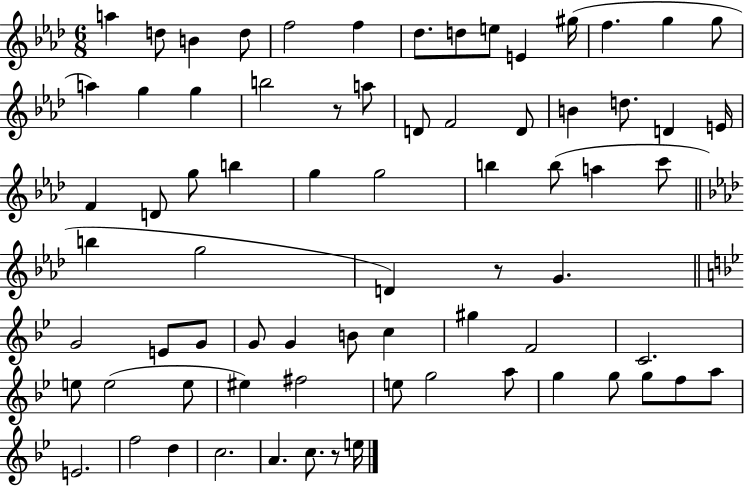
X:1
T:
M:6/8
L:1/8
K:Ab
=a2 =d =B2 =d | f4 f2 | d3/2 =d =e =E2 (^g/2 | f3 g2 g |
=a2) g2 g2 | =b4 z =a | =D F4 =D | =B2 =d3/2 =D2 =E/2 |
F2 =D g =b2 | g2 g4 | =b2 (=b =a2 c' ||
K:Ab
=b2 g4 | =D2) z G3 ||
K:Bb
G4 =E G | G G2 =B c2 | ^g2 F4 | C6 |
=e (=e4 =e | ^e2) ^f4 | =e g4 a | g2 g g f a |
=E6 | f4 d2 | c6 | A3 c3/2 z =e/2 |]